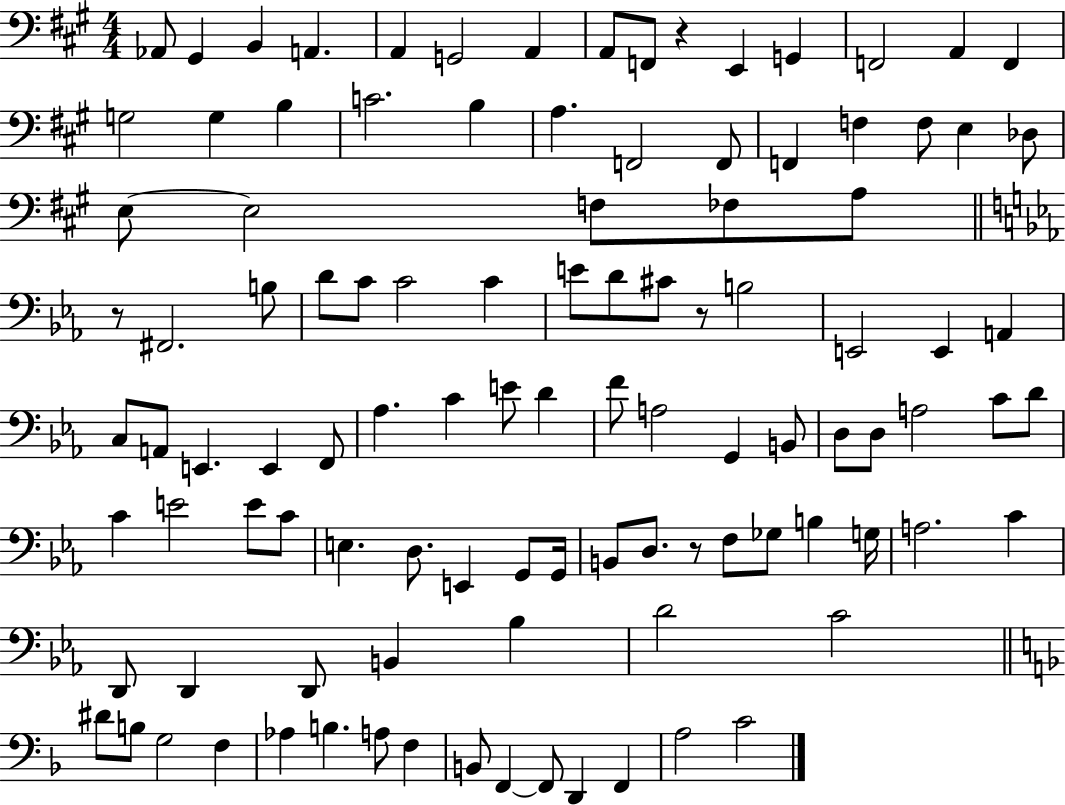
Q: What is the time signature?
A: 4/4